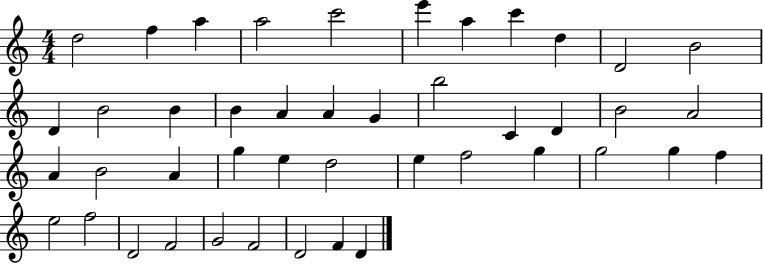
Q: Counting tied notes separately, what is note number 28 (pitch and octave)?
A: E5